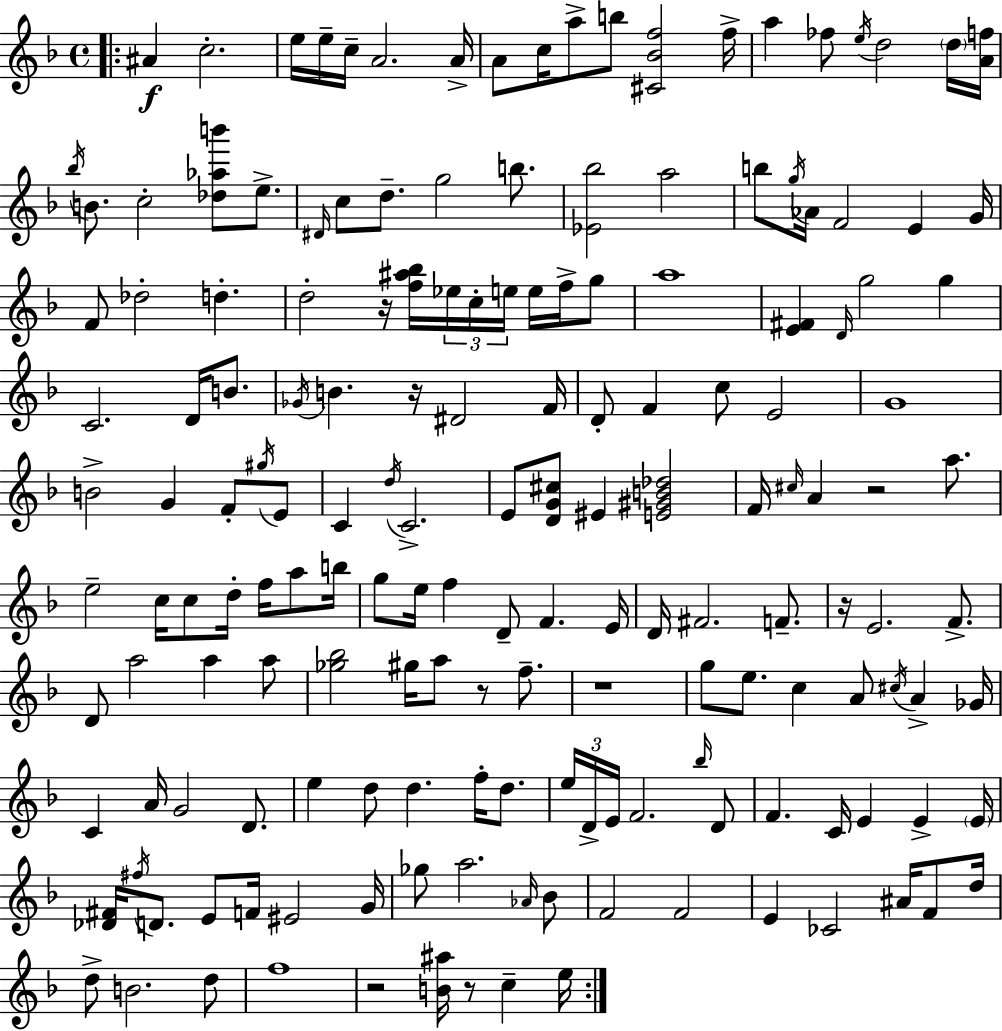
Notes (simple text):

A#4/q C5/h. E5/s E5/s C5/s A4/h. A4/s A4/e C5/s A5/e B5/e [C#4,Bb4,F5]/h F5/s A5/q Fb5/e {E5/s} D5/h D5/s [A4,F5]/s {Bb5/s} B4/e. C5/h [Db5,Ab5,B6]/e E5/e. {D#4/s} C5/e D5/e. G5/h B5/e. [Eb4,Bb5]/h A5/h B5/e {G5/s} Ab4/s F4/h E4/q G4/s F4/e Db5/h D5/q. D5/h R/s [F5,A#5,Bb5]/s 3(Eb5/s C5/s E5/s) E5/s F5/s G5/e A5/w [E4,F#4]/q {D4/s} G5/h G5/q C4/h. D4/s B4/e. {Gb4/s} B4/q. R/s D#4/h F4/s D4/e F4/q C5/e E4/h G4/w B4/h G4/q F4/e {G#5/s} E4/e C4/q {D5/s} C4/h. E4/e [D4,G4,C#5]/e E#4/q [E4,G#4,B4,Db5]/h F4/s {C#5/s} A4/q R/h A5/e. E5/h C5/s C5/e D5/s F5/s A5/e B5/s G5/e E5/s F5/q D4/e F4/q. E4/s D4/s F#4/h. F4/e. R/s E4/h. F4/e. D4/e A5/h A5/q A5/e [Gb5,Bb5]/h G#5/s A5/e R/e F5/e. R/w G5/e E5/e. C5/q A4/e {C#5/s} A4/q Gb4/s C4/q A4/s G4/h D4/e. E5/q D5/e D5/q. F5/s D5/e. 3(E5/s D4/s E4/s) F4/h. {Bb5/s} D4/e F4/q. C4/s E4/q E4/q E4/s [Db4,F#4]/s {F#5/s} D4/e. E4/e F4/s E#4/h G4/s Gb5/e A5/h. {Ab4/s} Bb4/e F4/h F4/h E4/q Cb4/h A#4/s F4/e D5/s D5/e B4/h. D5/e F5/w R/h [B4,A#5]/s R/e C5/q E5/s